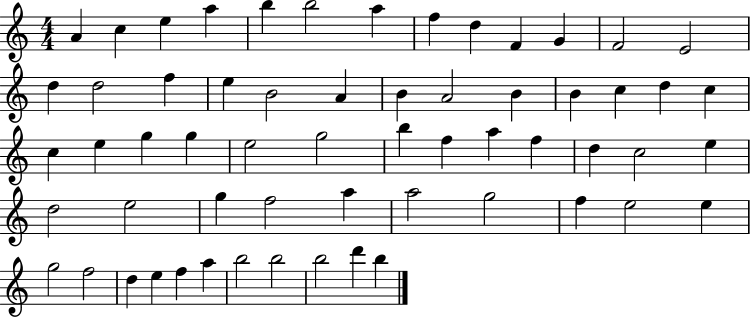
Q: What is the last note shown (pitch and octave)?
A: B5